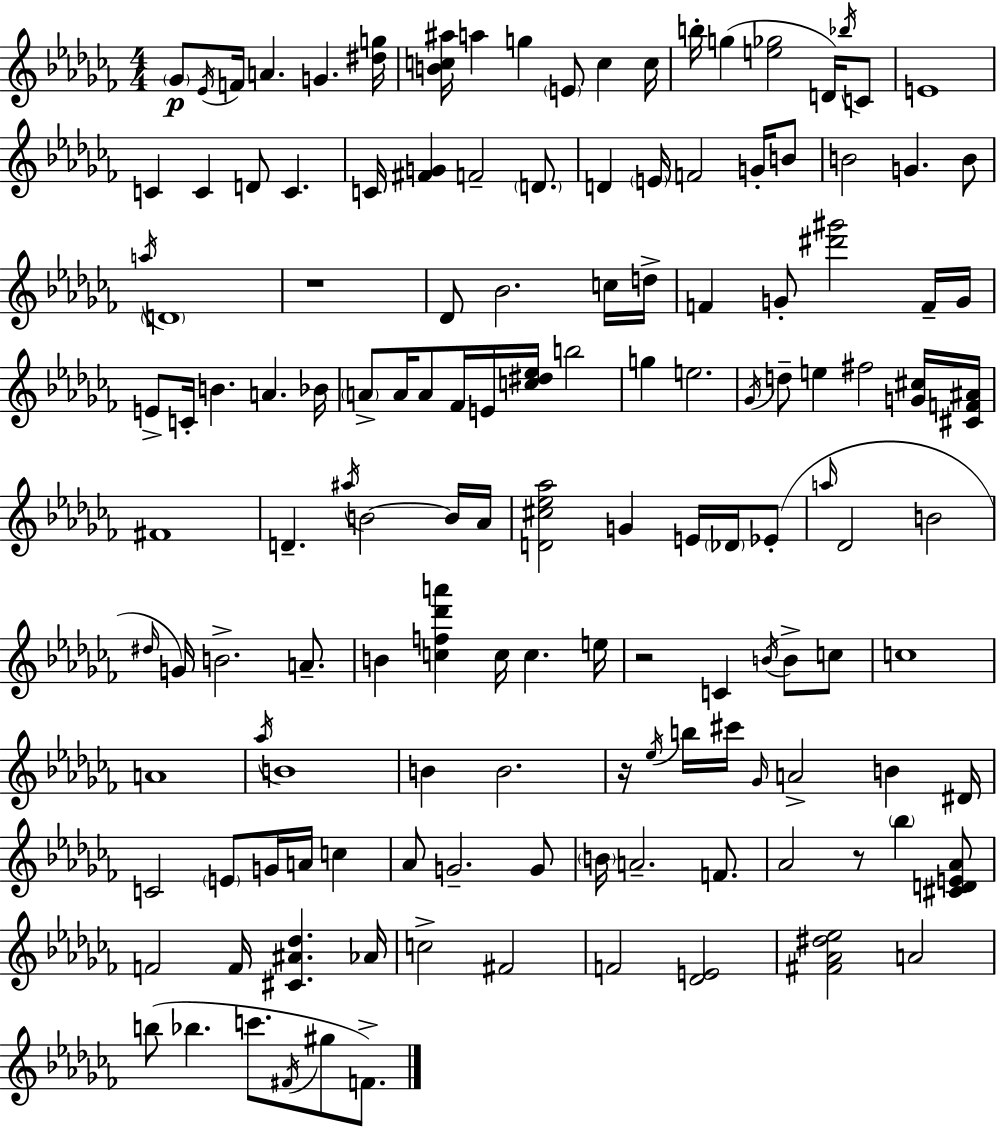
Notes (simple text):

Gb4/e {Eb4/s} F4/s A4/q. G4/q. [D#5,G5]/s [B4,C5,A#5]/s A5/q G5/q E4/e C5/q C5/s B5/s G5/q [E5,Gb5]/h D4/s {Bb5/s} C4/e E4/w C4/q C4/q D4/e C4/q. C4/s [F#4,G4]/q F4/h D4/e. D4/q E4/s F4/h G4/s B4/e B4/h G4/q. B4/e {A5/s} D4/w R/w Db4/e Bb4/h. C5/s D5/s F4/q G4/e [D#6,G#6]/h F4/s G4/s E4/e C4/s B4/q. A4/q. Bb4/s A4/e A4/s A4/e Fb4/s E4/s [C5,D#5,Eb5]/s B5/h G5/q E5/h. {Gb4/s} D5/e E5/q F#5/h [G4,C#5]/s [C#4,F4,A#4]/s F#4/w D4/q. {A#5/s} B4/h B4/s Ab4/s [D4,C#5,Eb5,Ab5]/h G4/q E4/s Db4/s Eb4/e {A5/s} Db4/h B4/h {D#5/s} G4/s B4/h. A4/e. B4/q [C5,F5,Db6,A6]/q C5/s C5/q. E5/s R/h C4/q {B4/s} B4/e C5/e C5/w A4/w {Ab5/s} B4/w B4/q B4/h. R/s {Eb5/s} B5/s C#6/s {Gb4/s} A4/h B4/q D#4/s C4/h E4/e G4/s A4/s C5/q Ab4/e G4/h. G4/e B4/s A4/h. F4/e. Ab4/h R/e Bb5/q [C#4,D4,E4,Ab4]/e F4/h F4/s [C#4,A#4,Db5]/q. Ab4/s C5/h F#4/h F4/h [Db4,E4]/h [F#4,Ab4,D#5,Eb5]/h A4/h B5/e Bb5/q. C6/e. {F#4/s} G#5/e F4/e.